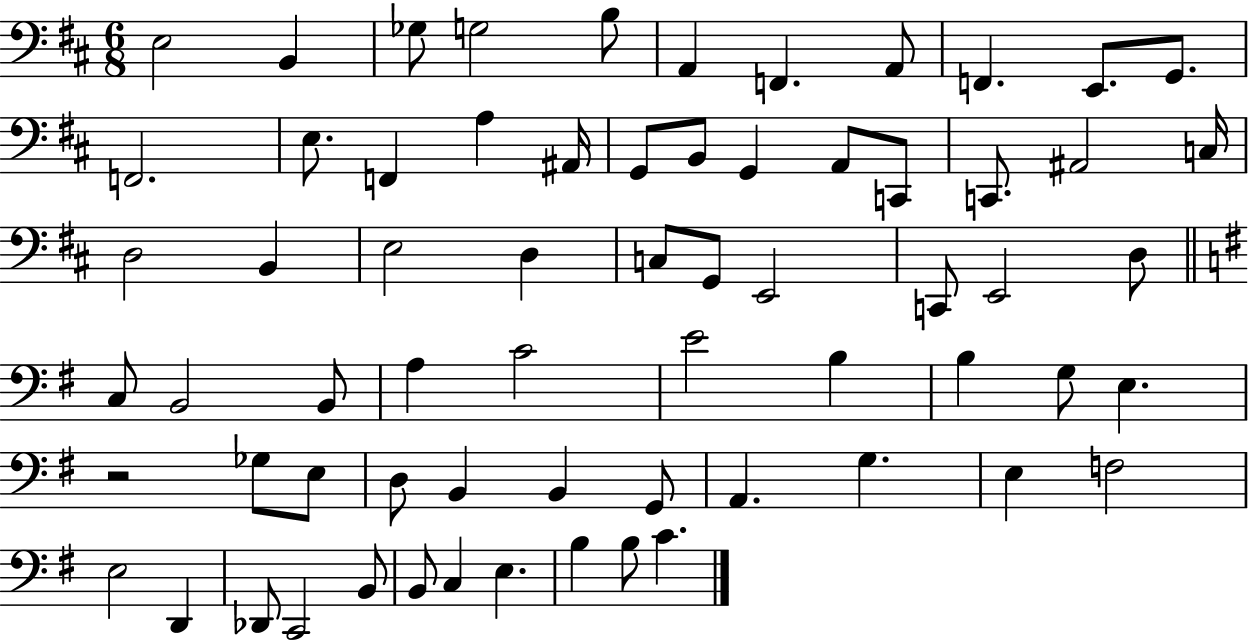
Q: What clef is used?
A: bass